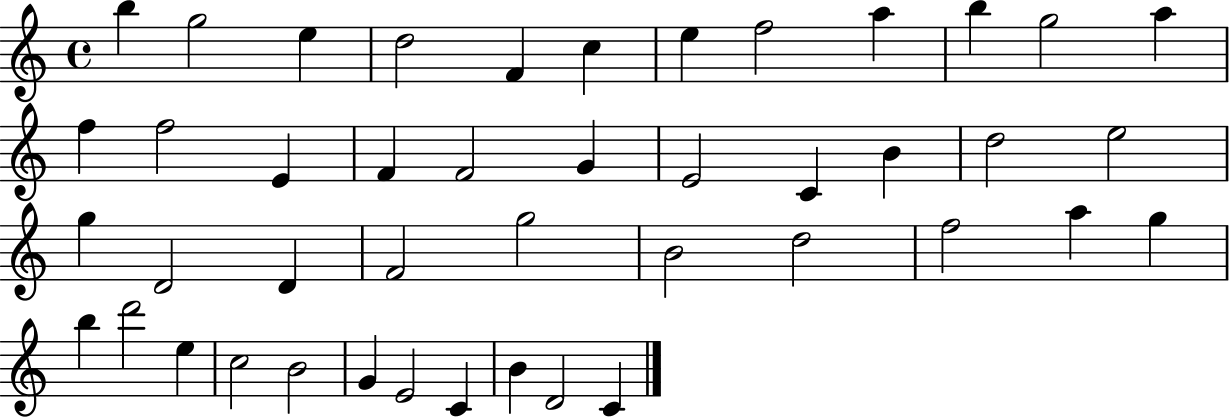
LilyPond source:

{
  \clef treble
  \time 4/4
  \defaultTimeSignature
  \key c \major
  b''4 g''2 e''4 | d''2 f'4 c''4 | e''4 f''2 a''4 | b''4 g''2 a''4 | \break f''4 f''2 e'4 | f'4 f'2 g'4 | e'2 c'4 b'4 | d''2 e''2 | \break g''4 d'2 d'4 | f'2 g''2 | b'2 d''2 | f''2 a''4 g''4 | \break b''4 d'''2 e''4 | c''2 b'2 | g'4 e'2 c'4 | b'4 d'2 c'4 | \break \bar "|."
}